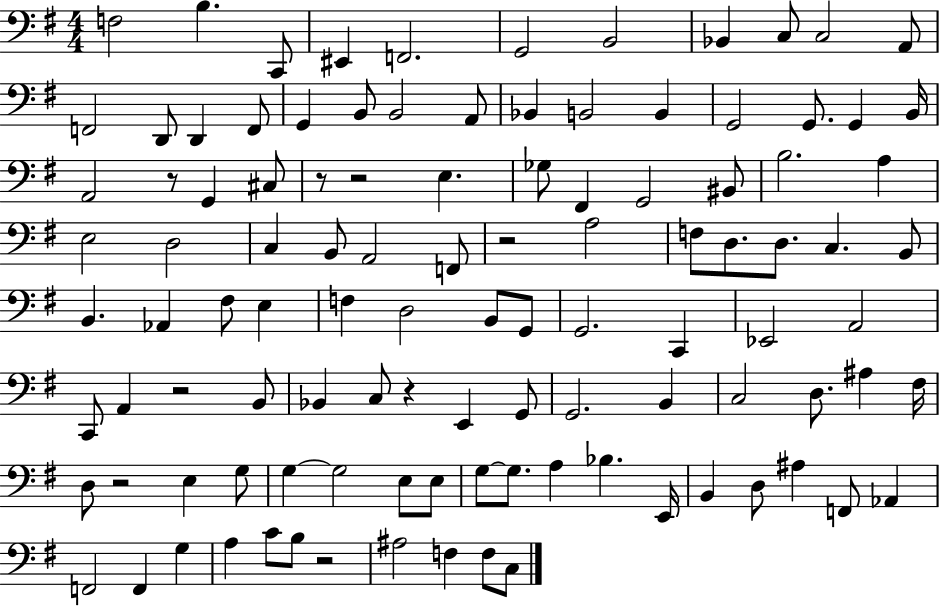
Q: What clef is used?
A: bass